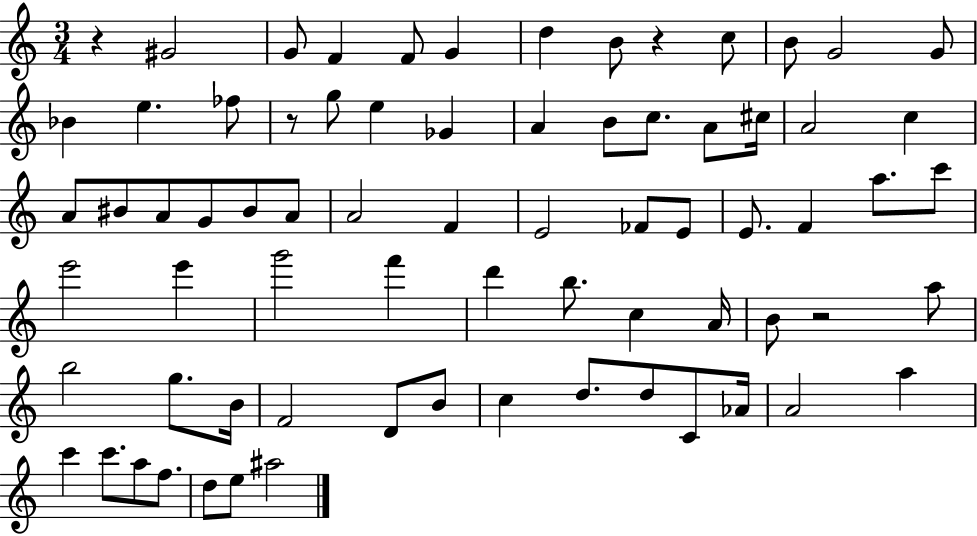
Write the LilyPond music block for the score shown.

{
  \clef treble
  \numericTimeSignature
  \time 3/4
  \key c \major
  r4 gis'2 | g'8 f'4 f'8 g'4 | d''4 b'8 r4 c''8 | b'8 g'2 g'8 | \break bes'4 e''4. fes''8 | r8 g''8 e''4 ges'4 | a'4 b'8 c''8. a'8 cis''16 | a'2 c''4 | \break a'8 bis'8 a'8 g'8 bis'8 a'8 | a'2 f'4 | e'2 fes'8 e'8 | e'8. f'4 a''8. c'''8 | \break e'''2 e'''4 | g'''2 f'''4 | d'''4 b''8. c''4 a'16 | b'8 r2 a''8 | \break b''2 g''8. b'16 | f'2 d'8 b'8 | c''4 d''8. d''8 c'8 aes'16 | a'2 a''4 | \break c'''4 c'''8. a''8 f''8. | d''8 e''8 ais''2 | \bar "|."
}